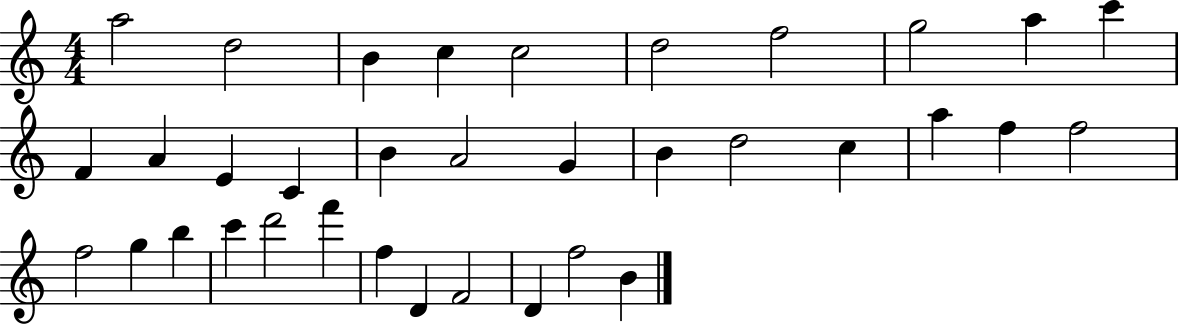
A5/h D5/h B4/q C5/q C5/h D5/h F5/h G5/h A5/q C6/q F4/q A4/q E4/q C4/q B4/q A4/h G4/q B4/q D5/h C5/q A5/q F5/q F5/h F5/h G5/q B5/q C6/q D6/h F6/q F5/q D4/q F4/h D4/q F5/h B4/q